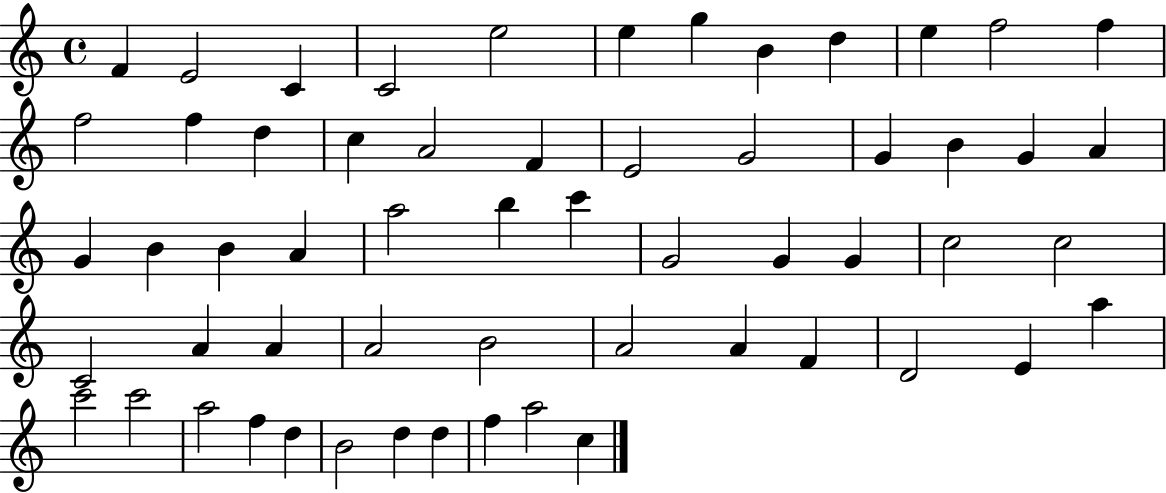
{
  \clef treble
  \time 4/4
  \defaultTimeSignature
  \key c \major
  f'4 e'2 c'4 | c'2 e''2 | e''4 g''4 b'4 d''4 | e''4 f''2 f''4 | \break f''2 f''4 d''4 | c''4 a'2 f'4 | e'2 g'2 | g'4 b'4 g'4 a'4 | \break g'4 b'4 b'4 a'4 | a''2 b''4 c'''4 | g'2 g'4 g'4 | c''2 c''2 | \break c'2 a'4 a'4 | a'2 b'2 | a'2 a'4 f'4 | d'2 e'4 a''4 | \break c'''2 c'''2 | a''2 f''4 d''4 | b'2 d''4 d''4 | f''4 a''2 c''4 | \break \bar "|."
}